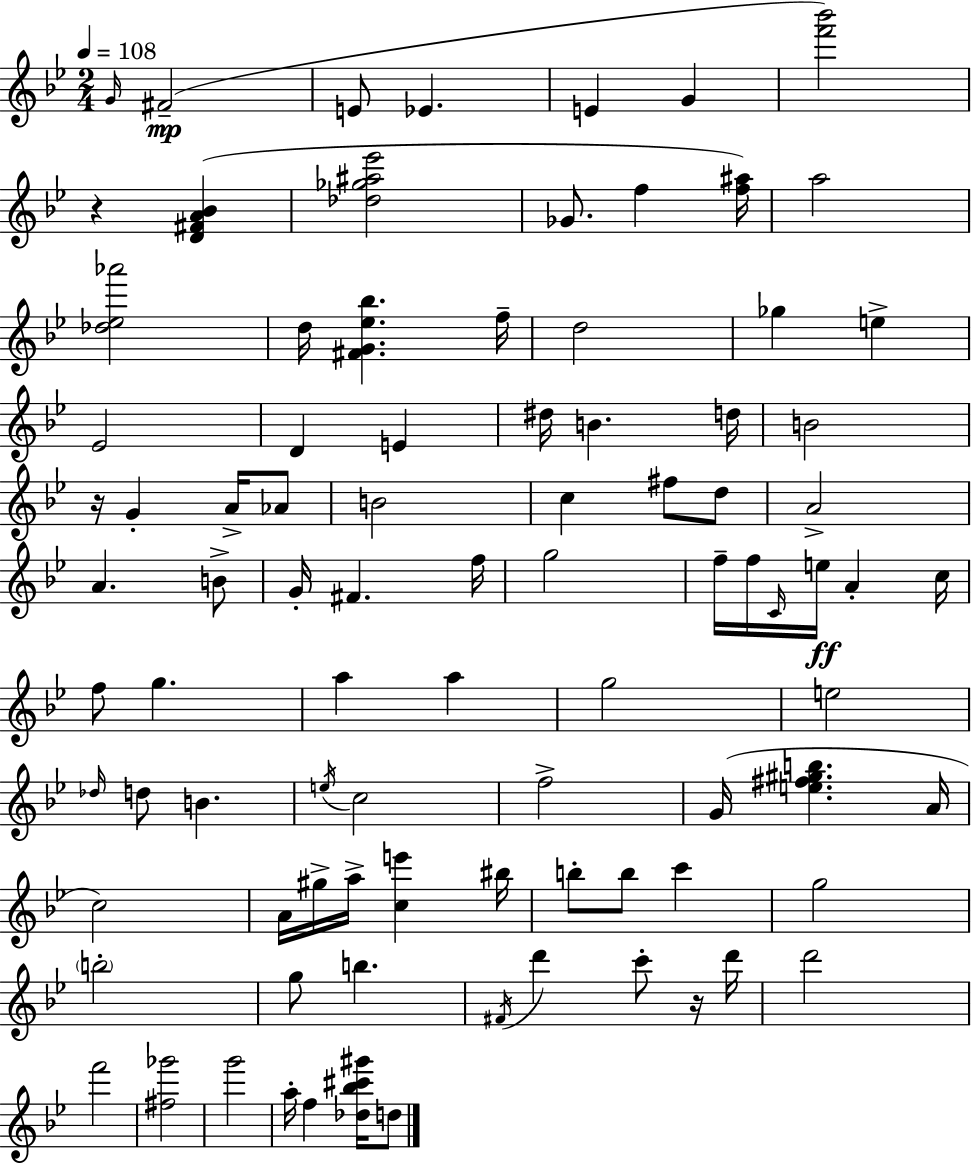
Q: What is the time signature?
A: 2/4